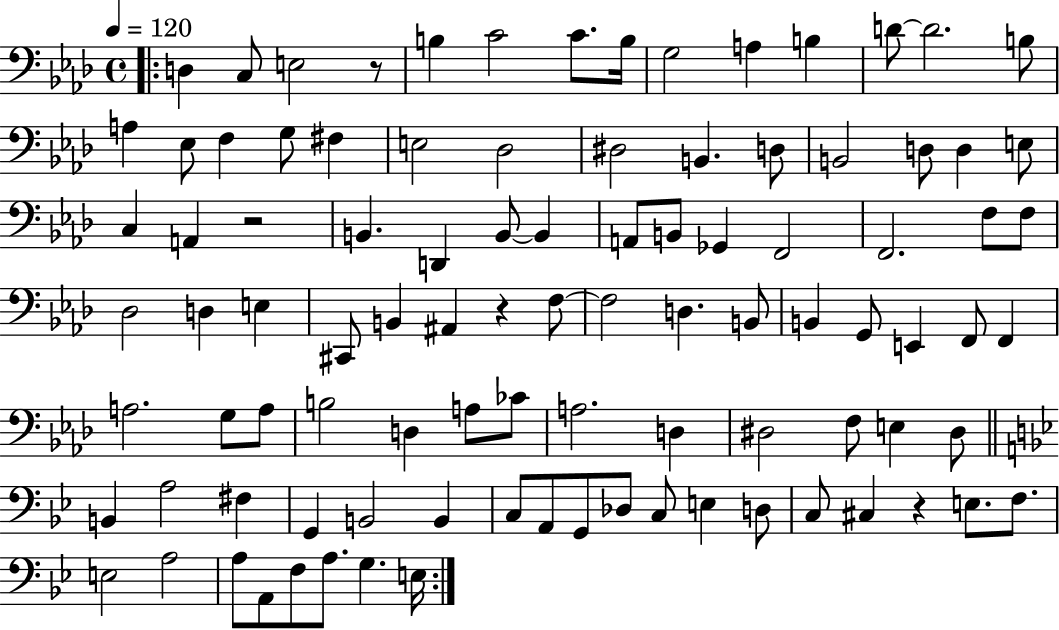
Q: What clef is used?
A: bass